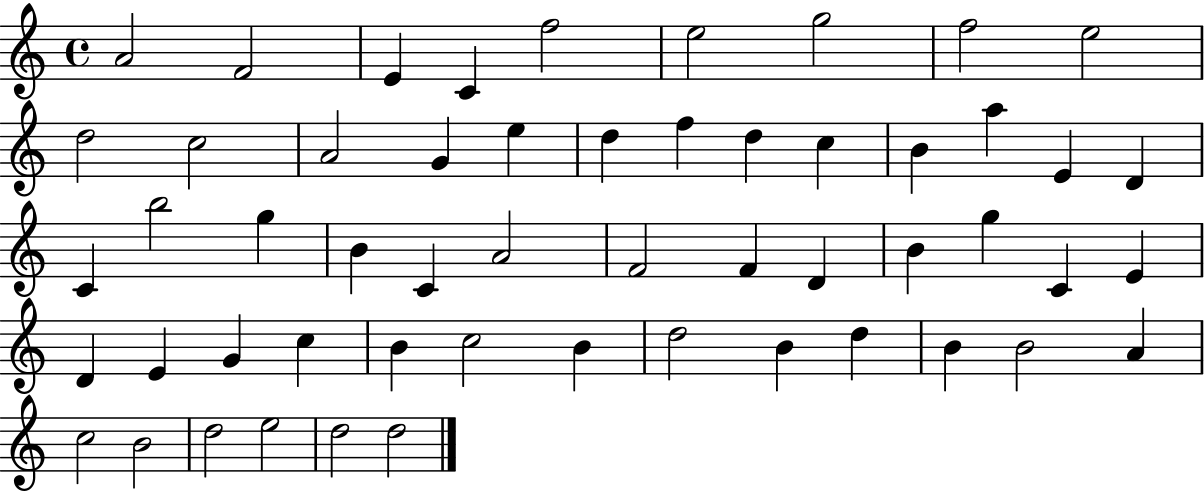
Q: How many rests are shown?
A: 0